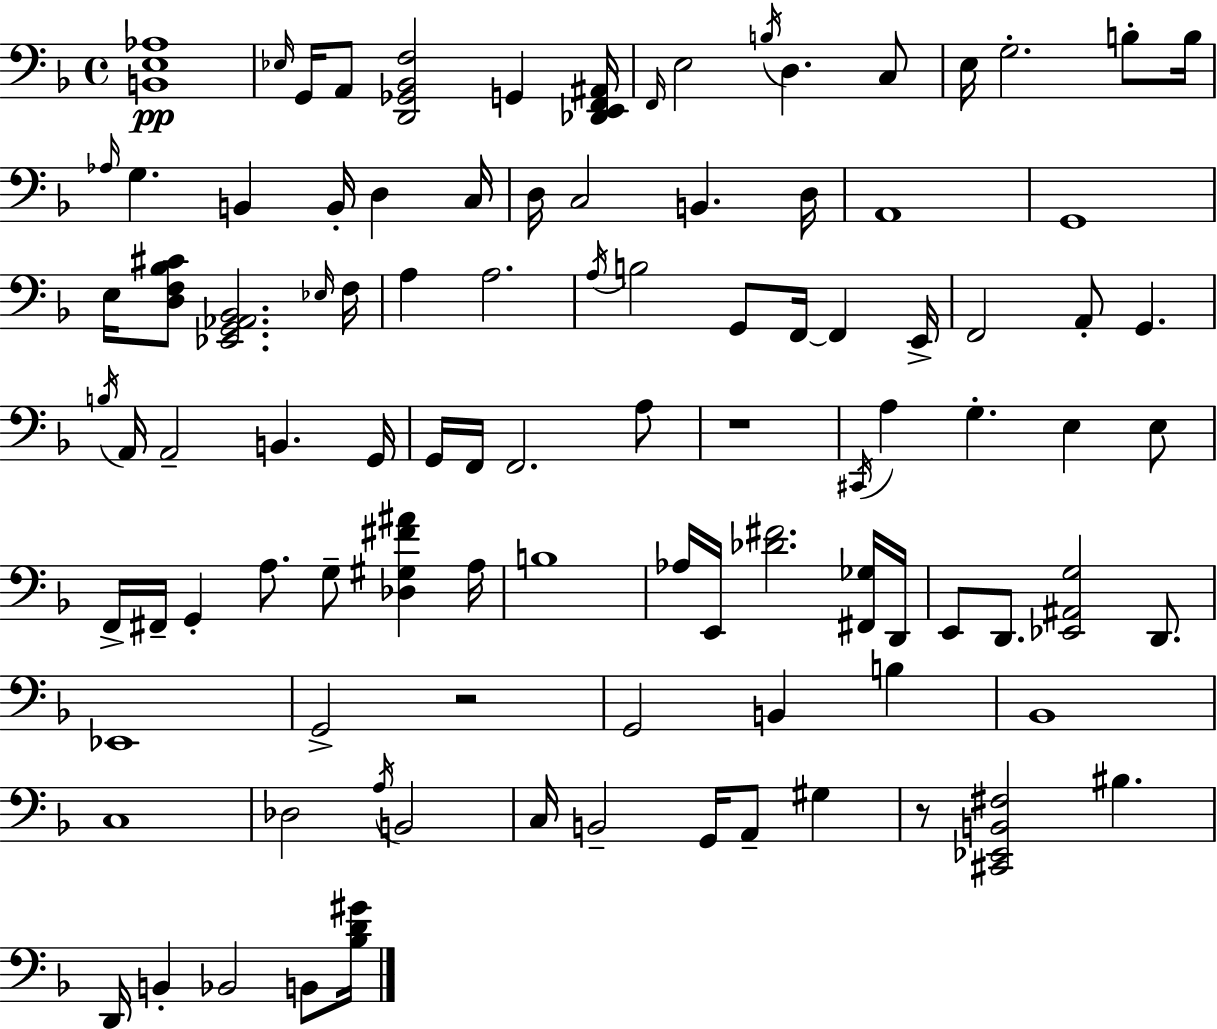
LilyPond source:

{
  \clef bass
  \time 4/4
  \defaultTimeSignature
  \key f \major
  <b, e aes>1\pp | \grace { ees16 } g,16 a,8 <d, ges, bes, f>2 g,4 <des, e, f, ais,>16 | \grace { f,16 } e2 \acciaccatura { b16 } d4. c8 | e16 g2.-. b8-. b16 | \break \grace { aes16 } g4. b,4 b,16-. d4 c16 | d16 c2 b,4. d16 | a,1 | g,1 | \break e16 <d f bes cis'>8 <ees, g, aes, bes,>2. \grace { ees16 } f16 | a4 a2. | \acciaccatura { a16 } b2 g,8 f,16~ f,4 e,16-> | f,2 a,8-. g,4. | \break \acciaccatura { b16 } a,16 a,2-- b,4. g,16 | g,16 f,16 f,2. a8 | r1 | \acciaccatura { cis,16 } a4 g4.-. e4 e8 | \break f,16-> fis,16-- g,4-. a8. g8-- <des gis fis' ais'>4 a16 | b1 | aes16 e,16 <des' fis'>2. <fis, ges>16 d,16 | e,8 d,8. <ees, ais, g>2 d,8. | \break ees,1 | g,2-> r2 | g,2 b,4 b4 | bes,1 | \break c1 | des2 \acciaccatura { a16 } b,2 | c16 b,2-- g,16 a,8-- gis4 | r8 <cis, ees, b, fis>2 bis4. | \break d,16 b,4-. bes,2 b,8 <bes d' gis'>16 | \bar "|."
}